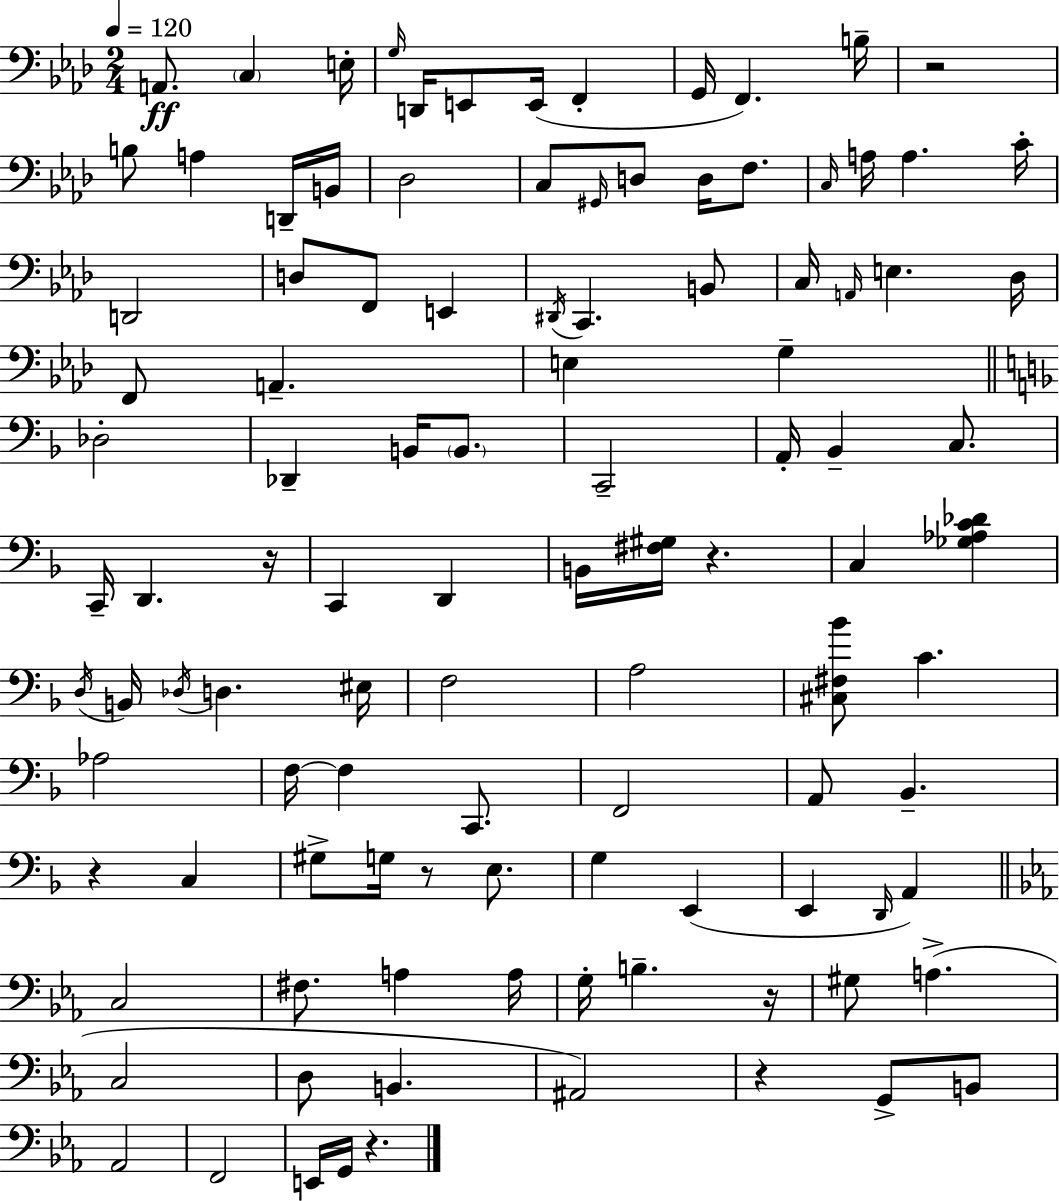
{
  \clef bass
  \numericTimeSignature
  \time 2/4
  \key aes \major
  \tempo 4 = 120
  a,8.\ff \parenthesize c4 e16-. | \grace { g16 } d,16 e,8 e,16( f,4-. | g,16 f,4.) b16-- | r2 | \break b8 a4 d,16-- b,16 | des2 | c8 \grace { gis,16 } d8 d16 f8. | \grace { c16 } a16 a4. c'16-. | \break d,2 | d8 f,8 e,4 | \acciaccatura { dis,16 } c,4. b,8 | c16 \grace { a,16 } e4. des16 | \break f,8 a,4.-- | e4 g4-- | \bar "||" \break \key d \minor des2-. | des,4-- b,16 \parenthesize b,8. | c,2-- | a,16-. bes,4-- c8. | \break c,16-- d,4. r16 | c,4 d,4 | b,16 <fis gis>16 r4. | c4 <ges aes c' des'>4 | \break \acciaccatura { d16 } b,16 \acciaccatura { des16 } d4. eis16 | f2 | a2 | <cis fis bes'>8 c'4. | \break aes2 | f16~ f4 c,8. | f,2 | a,8 bes,4.-- | \break r4 c4 | gis8-> g16 r8 e8. | g4 e,4( | e,4 \grace { d,16 }) a,4 | \break \bar "||" \break \key ees \major c2 | fis8. a4 a16 | g16-. b4.-- r16 | gis8 a4.->( | \break c2 | d8 b,4. | ais,2) | r4 g,8-> b,8 | \break aes,2 | f,2 | e,16 g,16 r4. | \bar "|."
}